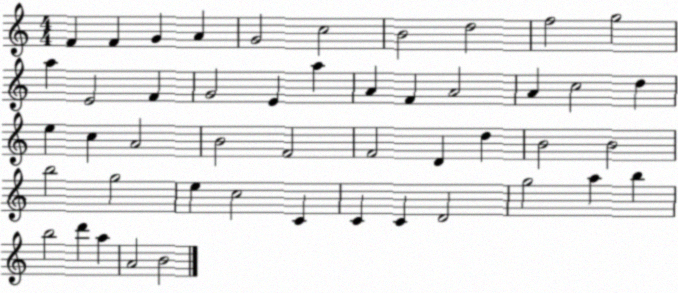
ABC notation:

X:1
T:
M:4/4
L:1/8
K:C
F2 F2 G2 A2 | G4 c4 | B4 d4 | f4 g4 |
a2 E4 F2 | G4 E2 a2 | A2 F2 A4 | A2 c4 d2 |
e2 c2 A4 | B4 F4 | F4 D2 d2 | B4 B4 |
b4 g4 | e2 c4 C2 | C2 C2 D4 | g4 a2 b2 |
b4 d'2 a2 | A4 B4 |]